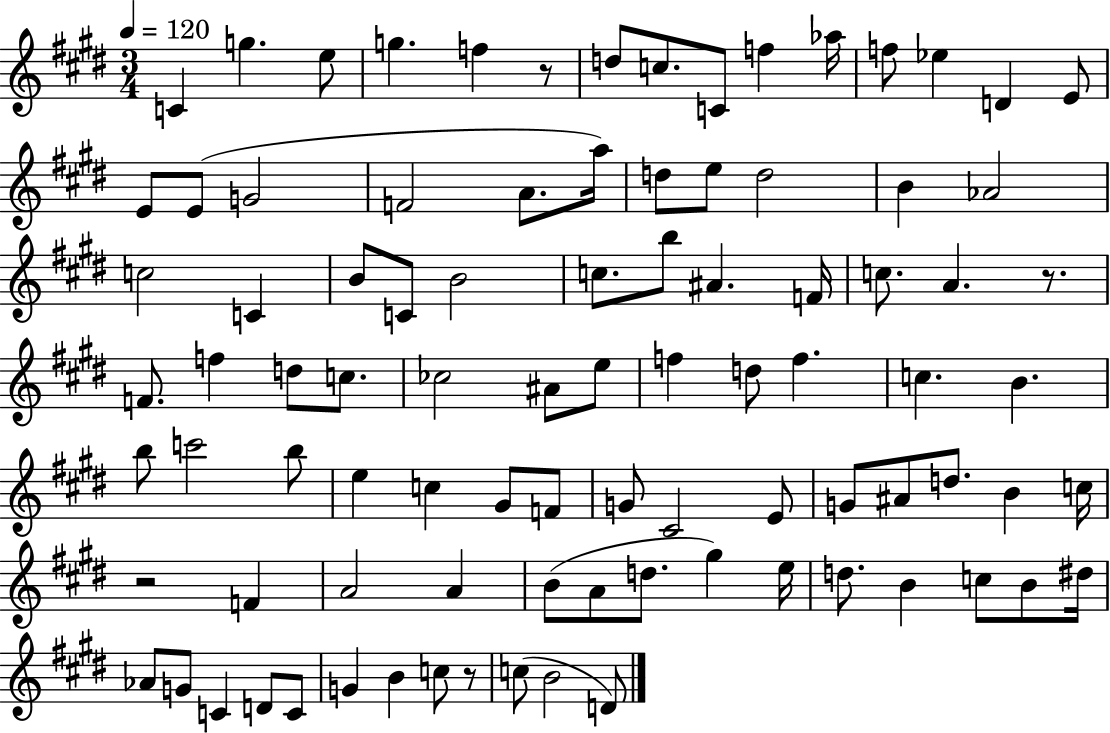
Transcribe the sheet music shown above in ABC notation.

X:1
T:
M:3/4
L:1/8
Q:1/4=120
K:E
=C2 =g3 e | =g3 =f2 z | =d =c3/2 =C =f2 _a/2 | =f _e2 =D2 =E |
E (E =G4 | =F4 A3/2 a/2) | =d e =d4 | B2 _A4 |
=c4 =C2 | B =C B4 | =c3/2 b ^A3 =F/2 | =c3/2 A3 z3/2 |
=F3/2 =f2 =d =c3/2 | _c4 ^A e | =f2 =d =f3 | =c3 B3 |
b =c'4 b | e2 =c2 G =F | =G C4 E | =G ^A =d3/2 B2 =c/2 |
z4 =F2 | A4 A2 | (B A =d3/2 g2) e/2 | =d3/2 B2 =c B ^d/2 |
_A =G =C2 =D =C | =G2 B2 =c z | (=c B4 =D) |]